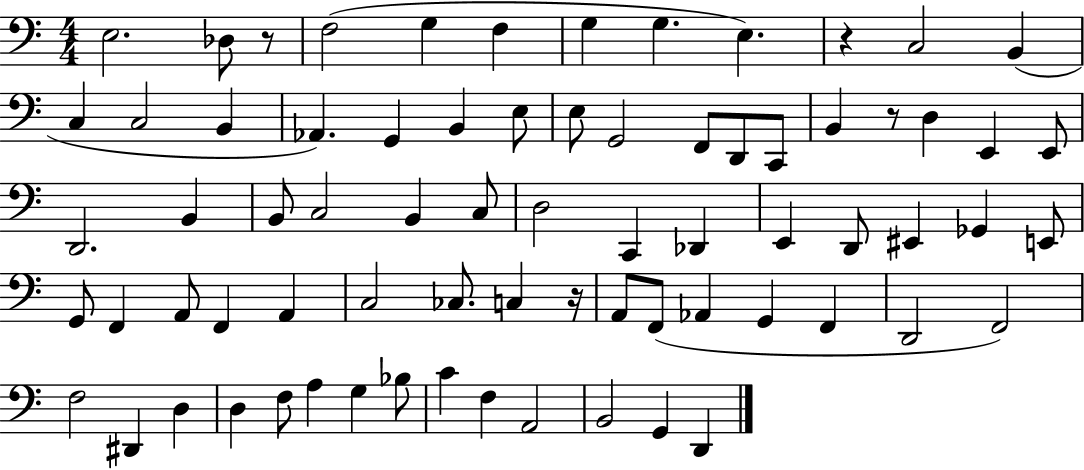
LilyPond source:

{
  \clef bass
  \numericTimeSignature
  \time 4/4
  \key c \major
  e2. des8 r8 | f2( g4 f4 | g4 g4. e4.) | r4 c2 b,4( | \break c4 c2 b,4 | aes,4.) g,4 b,4 e8 | e8 g,2 f,8 d,8 c,8 | b,4 r8 d4 e,4 e,8 | \break d,2. b,4 | b,8 c2 b,4 c8 | d2 c,4 des,4 | e,4 d,8 eis,4 ges,4 e,8 | \break g,8 f,4 a,8 f,4 a,4 | c2 ces8. c4 r16 | a,8 f,8( aes,4 g,4 f,4 | d,2 f,2) | \break f2 dis,4 d4 | d4 f8 a4 g4 bes8 | c'4 f4 a,2 | b,2 g,4 d,4 | \break \bar "|."
}